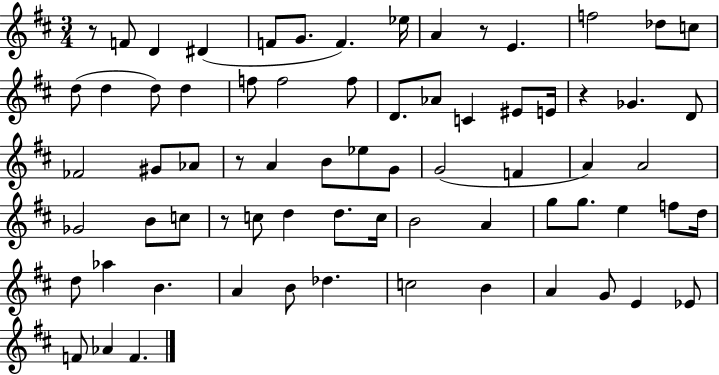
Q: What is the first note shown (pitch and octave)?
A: F4